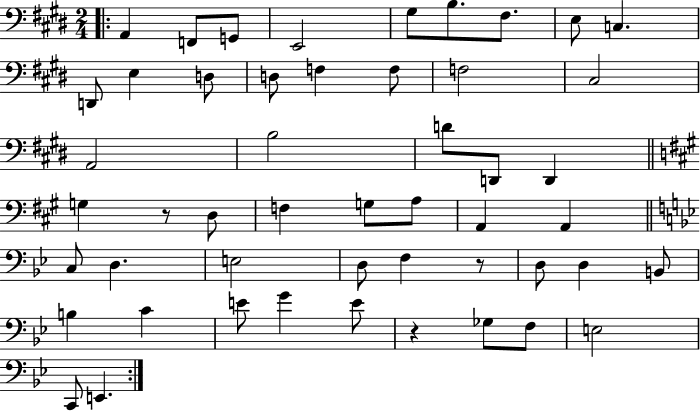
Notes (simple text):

A2/q F2/e G2/e E2/h G#3/e B3/e. F#3/e. E3/e C3/q. D2/e E3/q D3/e D3/e F3/q F3/e F3/h C#3/h A2/h B3/h D4/e D2/e D2/q G3/q R/e D3/e F3/q G3/e A3/e A2/q A2/q C3/e D3/q. E3/h D3/e F3/q R/e D3/e D3/q B2/e B3/q C4/q E4/e G4/q E4/e R/q Gb3/e F3/e E3/h C2/e E2/q.